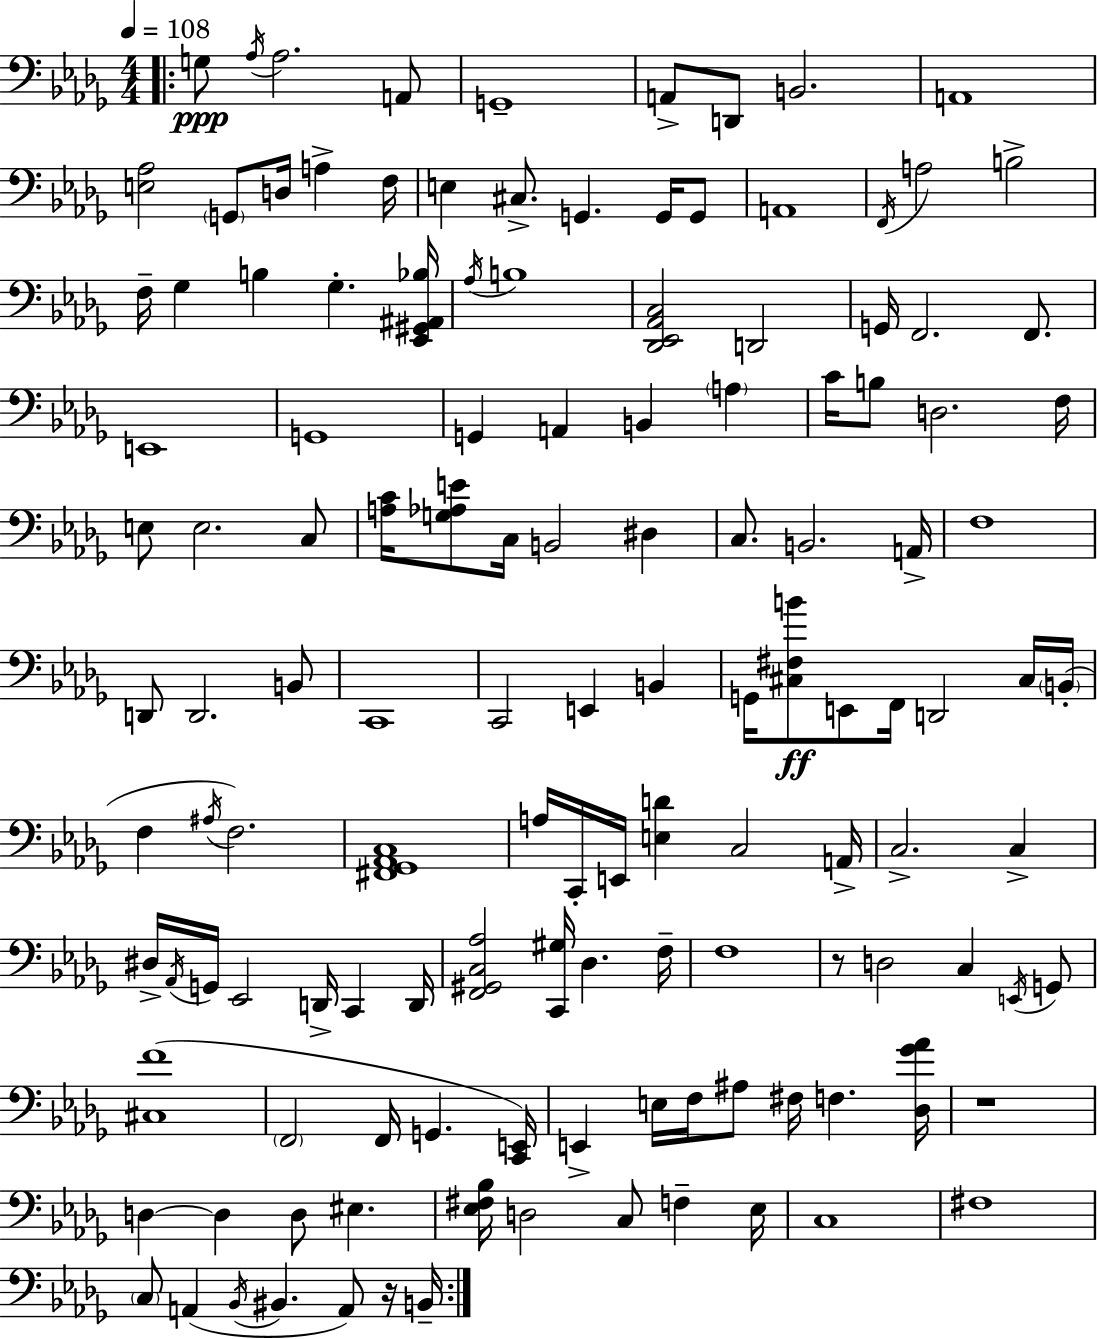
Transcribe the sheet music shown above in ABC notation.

X:1
T:
M:4/4
L:1/8
Q:1/4=108
K:Bbm clef=bass
|: !ppp!=G, {/A,/2} A,6 =A,, | !tenuto!=G,,8 | !accent!=A,, =D,, =B,,6 | =A,,8 |
[=E,A,]4 =G,, =D,/2 !accent!=A,2 F,/2 | =E,2 !accent!^C,3/2 =G,,3 =G,,/2 =G,, | =A,,8 | {/F,,/2} =A,4 !accent!=B,4 |
!tenuto!F,/2 G,2 =B,2 .G,3 [E,,^G,,^A,,_B,]/2 | {/A,/2} =B,8 | [D,,E,,A,,C,]4 =D,,4 | =G,,/2 F,,6 F,,3/2 |
=E,,8 | =G,,8 | =G,,2 =A,,2 =B,,2 =A,2 | C/2 =B, =D,6 F,/2 |
=E, =E,6 C, | [=A,C]/2 [=G,_A,=E] C,/2 =B,,4 ^D,2 | C,3/2 =B,,6 !accent!=A,,/2 | F,8 |
=D,, =D,,6 =B,, | C,,8 | C,,4 =E,,2 =B,,2 | =G,,/2 !ff![^C,^F,=B] =E,, =F,,/2 =D,,4 ^C,/2 (.=B,,/2 |
F,2 {/^A,/2} F,6) | [^F,,G,,A,,C,]8 | =A,/2 .C,,/2 =E,,/2 [=E,=D]2 C,4 !accent!=A,,/2 | !accent!C,6 !accent!C,2 |
!accent!^D,/2 {/A,,/2} =G,,/2 E,,4 !accent!=D,,/2 C,,2 =D,,/2 | [F,,^G,,C,A,]4 [C,,^G,]/2 D,3 !tenuto!F,/2 | F,8 | z =D,4 C,2 {/=E,,/2} =G,, |
([^C,F]8 | F,,4 F,,/2 =G,,3 [C,,=E,,]/2) | !accent!=E,,2 =E,/2 F,/2 ^A, ^F,/2 =F,3 [D,G_A]/2 | z8 |
=D,2- =D,2 =D, ^E,3 | [E,^F,B,]/2 =D,4 C, !tenuto!=F,2 E,/2 | C,8 | ^F,8 |
C, (=A,,2 {/B,,/2} ^B,,3 =A,,) z/2 !tenuto!=B,,/2 :|